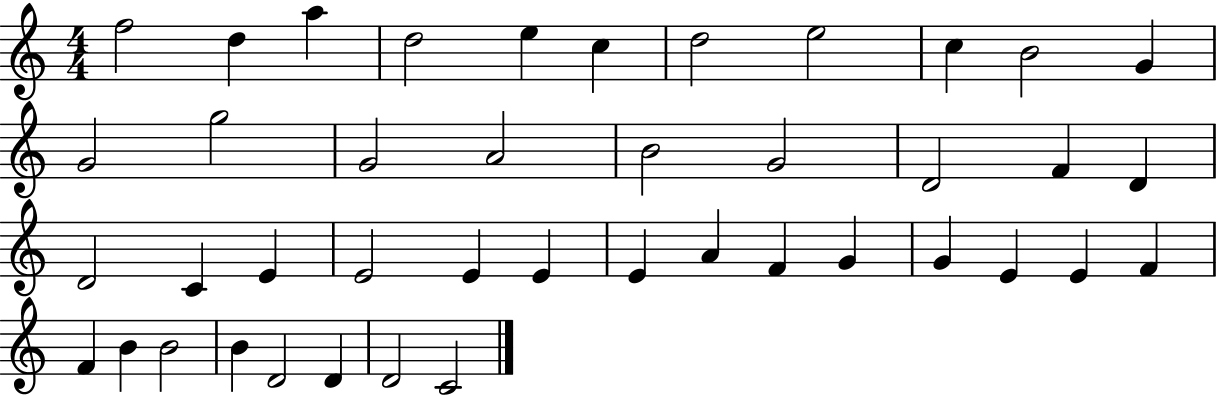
F5/h D5/q A5/q D5/h E5/q C5/q D5/h E5/h C5/q B4/h G4/q G4/h G5/h G4/h A4/h B4/h G4/h D4/h F4/q D4/q D4/h C4/q E4/q E4/h E4/q E4/q E4/q A4/q F4/q G4/q G4/q E4/q E4/q F4/q F4/q B4/q B4/h B4/q D4/h D4/q D4/h C4/h